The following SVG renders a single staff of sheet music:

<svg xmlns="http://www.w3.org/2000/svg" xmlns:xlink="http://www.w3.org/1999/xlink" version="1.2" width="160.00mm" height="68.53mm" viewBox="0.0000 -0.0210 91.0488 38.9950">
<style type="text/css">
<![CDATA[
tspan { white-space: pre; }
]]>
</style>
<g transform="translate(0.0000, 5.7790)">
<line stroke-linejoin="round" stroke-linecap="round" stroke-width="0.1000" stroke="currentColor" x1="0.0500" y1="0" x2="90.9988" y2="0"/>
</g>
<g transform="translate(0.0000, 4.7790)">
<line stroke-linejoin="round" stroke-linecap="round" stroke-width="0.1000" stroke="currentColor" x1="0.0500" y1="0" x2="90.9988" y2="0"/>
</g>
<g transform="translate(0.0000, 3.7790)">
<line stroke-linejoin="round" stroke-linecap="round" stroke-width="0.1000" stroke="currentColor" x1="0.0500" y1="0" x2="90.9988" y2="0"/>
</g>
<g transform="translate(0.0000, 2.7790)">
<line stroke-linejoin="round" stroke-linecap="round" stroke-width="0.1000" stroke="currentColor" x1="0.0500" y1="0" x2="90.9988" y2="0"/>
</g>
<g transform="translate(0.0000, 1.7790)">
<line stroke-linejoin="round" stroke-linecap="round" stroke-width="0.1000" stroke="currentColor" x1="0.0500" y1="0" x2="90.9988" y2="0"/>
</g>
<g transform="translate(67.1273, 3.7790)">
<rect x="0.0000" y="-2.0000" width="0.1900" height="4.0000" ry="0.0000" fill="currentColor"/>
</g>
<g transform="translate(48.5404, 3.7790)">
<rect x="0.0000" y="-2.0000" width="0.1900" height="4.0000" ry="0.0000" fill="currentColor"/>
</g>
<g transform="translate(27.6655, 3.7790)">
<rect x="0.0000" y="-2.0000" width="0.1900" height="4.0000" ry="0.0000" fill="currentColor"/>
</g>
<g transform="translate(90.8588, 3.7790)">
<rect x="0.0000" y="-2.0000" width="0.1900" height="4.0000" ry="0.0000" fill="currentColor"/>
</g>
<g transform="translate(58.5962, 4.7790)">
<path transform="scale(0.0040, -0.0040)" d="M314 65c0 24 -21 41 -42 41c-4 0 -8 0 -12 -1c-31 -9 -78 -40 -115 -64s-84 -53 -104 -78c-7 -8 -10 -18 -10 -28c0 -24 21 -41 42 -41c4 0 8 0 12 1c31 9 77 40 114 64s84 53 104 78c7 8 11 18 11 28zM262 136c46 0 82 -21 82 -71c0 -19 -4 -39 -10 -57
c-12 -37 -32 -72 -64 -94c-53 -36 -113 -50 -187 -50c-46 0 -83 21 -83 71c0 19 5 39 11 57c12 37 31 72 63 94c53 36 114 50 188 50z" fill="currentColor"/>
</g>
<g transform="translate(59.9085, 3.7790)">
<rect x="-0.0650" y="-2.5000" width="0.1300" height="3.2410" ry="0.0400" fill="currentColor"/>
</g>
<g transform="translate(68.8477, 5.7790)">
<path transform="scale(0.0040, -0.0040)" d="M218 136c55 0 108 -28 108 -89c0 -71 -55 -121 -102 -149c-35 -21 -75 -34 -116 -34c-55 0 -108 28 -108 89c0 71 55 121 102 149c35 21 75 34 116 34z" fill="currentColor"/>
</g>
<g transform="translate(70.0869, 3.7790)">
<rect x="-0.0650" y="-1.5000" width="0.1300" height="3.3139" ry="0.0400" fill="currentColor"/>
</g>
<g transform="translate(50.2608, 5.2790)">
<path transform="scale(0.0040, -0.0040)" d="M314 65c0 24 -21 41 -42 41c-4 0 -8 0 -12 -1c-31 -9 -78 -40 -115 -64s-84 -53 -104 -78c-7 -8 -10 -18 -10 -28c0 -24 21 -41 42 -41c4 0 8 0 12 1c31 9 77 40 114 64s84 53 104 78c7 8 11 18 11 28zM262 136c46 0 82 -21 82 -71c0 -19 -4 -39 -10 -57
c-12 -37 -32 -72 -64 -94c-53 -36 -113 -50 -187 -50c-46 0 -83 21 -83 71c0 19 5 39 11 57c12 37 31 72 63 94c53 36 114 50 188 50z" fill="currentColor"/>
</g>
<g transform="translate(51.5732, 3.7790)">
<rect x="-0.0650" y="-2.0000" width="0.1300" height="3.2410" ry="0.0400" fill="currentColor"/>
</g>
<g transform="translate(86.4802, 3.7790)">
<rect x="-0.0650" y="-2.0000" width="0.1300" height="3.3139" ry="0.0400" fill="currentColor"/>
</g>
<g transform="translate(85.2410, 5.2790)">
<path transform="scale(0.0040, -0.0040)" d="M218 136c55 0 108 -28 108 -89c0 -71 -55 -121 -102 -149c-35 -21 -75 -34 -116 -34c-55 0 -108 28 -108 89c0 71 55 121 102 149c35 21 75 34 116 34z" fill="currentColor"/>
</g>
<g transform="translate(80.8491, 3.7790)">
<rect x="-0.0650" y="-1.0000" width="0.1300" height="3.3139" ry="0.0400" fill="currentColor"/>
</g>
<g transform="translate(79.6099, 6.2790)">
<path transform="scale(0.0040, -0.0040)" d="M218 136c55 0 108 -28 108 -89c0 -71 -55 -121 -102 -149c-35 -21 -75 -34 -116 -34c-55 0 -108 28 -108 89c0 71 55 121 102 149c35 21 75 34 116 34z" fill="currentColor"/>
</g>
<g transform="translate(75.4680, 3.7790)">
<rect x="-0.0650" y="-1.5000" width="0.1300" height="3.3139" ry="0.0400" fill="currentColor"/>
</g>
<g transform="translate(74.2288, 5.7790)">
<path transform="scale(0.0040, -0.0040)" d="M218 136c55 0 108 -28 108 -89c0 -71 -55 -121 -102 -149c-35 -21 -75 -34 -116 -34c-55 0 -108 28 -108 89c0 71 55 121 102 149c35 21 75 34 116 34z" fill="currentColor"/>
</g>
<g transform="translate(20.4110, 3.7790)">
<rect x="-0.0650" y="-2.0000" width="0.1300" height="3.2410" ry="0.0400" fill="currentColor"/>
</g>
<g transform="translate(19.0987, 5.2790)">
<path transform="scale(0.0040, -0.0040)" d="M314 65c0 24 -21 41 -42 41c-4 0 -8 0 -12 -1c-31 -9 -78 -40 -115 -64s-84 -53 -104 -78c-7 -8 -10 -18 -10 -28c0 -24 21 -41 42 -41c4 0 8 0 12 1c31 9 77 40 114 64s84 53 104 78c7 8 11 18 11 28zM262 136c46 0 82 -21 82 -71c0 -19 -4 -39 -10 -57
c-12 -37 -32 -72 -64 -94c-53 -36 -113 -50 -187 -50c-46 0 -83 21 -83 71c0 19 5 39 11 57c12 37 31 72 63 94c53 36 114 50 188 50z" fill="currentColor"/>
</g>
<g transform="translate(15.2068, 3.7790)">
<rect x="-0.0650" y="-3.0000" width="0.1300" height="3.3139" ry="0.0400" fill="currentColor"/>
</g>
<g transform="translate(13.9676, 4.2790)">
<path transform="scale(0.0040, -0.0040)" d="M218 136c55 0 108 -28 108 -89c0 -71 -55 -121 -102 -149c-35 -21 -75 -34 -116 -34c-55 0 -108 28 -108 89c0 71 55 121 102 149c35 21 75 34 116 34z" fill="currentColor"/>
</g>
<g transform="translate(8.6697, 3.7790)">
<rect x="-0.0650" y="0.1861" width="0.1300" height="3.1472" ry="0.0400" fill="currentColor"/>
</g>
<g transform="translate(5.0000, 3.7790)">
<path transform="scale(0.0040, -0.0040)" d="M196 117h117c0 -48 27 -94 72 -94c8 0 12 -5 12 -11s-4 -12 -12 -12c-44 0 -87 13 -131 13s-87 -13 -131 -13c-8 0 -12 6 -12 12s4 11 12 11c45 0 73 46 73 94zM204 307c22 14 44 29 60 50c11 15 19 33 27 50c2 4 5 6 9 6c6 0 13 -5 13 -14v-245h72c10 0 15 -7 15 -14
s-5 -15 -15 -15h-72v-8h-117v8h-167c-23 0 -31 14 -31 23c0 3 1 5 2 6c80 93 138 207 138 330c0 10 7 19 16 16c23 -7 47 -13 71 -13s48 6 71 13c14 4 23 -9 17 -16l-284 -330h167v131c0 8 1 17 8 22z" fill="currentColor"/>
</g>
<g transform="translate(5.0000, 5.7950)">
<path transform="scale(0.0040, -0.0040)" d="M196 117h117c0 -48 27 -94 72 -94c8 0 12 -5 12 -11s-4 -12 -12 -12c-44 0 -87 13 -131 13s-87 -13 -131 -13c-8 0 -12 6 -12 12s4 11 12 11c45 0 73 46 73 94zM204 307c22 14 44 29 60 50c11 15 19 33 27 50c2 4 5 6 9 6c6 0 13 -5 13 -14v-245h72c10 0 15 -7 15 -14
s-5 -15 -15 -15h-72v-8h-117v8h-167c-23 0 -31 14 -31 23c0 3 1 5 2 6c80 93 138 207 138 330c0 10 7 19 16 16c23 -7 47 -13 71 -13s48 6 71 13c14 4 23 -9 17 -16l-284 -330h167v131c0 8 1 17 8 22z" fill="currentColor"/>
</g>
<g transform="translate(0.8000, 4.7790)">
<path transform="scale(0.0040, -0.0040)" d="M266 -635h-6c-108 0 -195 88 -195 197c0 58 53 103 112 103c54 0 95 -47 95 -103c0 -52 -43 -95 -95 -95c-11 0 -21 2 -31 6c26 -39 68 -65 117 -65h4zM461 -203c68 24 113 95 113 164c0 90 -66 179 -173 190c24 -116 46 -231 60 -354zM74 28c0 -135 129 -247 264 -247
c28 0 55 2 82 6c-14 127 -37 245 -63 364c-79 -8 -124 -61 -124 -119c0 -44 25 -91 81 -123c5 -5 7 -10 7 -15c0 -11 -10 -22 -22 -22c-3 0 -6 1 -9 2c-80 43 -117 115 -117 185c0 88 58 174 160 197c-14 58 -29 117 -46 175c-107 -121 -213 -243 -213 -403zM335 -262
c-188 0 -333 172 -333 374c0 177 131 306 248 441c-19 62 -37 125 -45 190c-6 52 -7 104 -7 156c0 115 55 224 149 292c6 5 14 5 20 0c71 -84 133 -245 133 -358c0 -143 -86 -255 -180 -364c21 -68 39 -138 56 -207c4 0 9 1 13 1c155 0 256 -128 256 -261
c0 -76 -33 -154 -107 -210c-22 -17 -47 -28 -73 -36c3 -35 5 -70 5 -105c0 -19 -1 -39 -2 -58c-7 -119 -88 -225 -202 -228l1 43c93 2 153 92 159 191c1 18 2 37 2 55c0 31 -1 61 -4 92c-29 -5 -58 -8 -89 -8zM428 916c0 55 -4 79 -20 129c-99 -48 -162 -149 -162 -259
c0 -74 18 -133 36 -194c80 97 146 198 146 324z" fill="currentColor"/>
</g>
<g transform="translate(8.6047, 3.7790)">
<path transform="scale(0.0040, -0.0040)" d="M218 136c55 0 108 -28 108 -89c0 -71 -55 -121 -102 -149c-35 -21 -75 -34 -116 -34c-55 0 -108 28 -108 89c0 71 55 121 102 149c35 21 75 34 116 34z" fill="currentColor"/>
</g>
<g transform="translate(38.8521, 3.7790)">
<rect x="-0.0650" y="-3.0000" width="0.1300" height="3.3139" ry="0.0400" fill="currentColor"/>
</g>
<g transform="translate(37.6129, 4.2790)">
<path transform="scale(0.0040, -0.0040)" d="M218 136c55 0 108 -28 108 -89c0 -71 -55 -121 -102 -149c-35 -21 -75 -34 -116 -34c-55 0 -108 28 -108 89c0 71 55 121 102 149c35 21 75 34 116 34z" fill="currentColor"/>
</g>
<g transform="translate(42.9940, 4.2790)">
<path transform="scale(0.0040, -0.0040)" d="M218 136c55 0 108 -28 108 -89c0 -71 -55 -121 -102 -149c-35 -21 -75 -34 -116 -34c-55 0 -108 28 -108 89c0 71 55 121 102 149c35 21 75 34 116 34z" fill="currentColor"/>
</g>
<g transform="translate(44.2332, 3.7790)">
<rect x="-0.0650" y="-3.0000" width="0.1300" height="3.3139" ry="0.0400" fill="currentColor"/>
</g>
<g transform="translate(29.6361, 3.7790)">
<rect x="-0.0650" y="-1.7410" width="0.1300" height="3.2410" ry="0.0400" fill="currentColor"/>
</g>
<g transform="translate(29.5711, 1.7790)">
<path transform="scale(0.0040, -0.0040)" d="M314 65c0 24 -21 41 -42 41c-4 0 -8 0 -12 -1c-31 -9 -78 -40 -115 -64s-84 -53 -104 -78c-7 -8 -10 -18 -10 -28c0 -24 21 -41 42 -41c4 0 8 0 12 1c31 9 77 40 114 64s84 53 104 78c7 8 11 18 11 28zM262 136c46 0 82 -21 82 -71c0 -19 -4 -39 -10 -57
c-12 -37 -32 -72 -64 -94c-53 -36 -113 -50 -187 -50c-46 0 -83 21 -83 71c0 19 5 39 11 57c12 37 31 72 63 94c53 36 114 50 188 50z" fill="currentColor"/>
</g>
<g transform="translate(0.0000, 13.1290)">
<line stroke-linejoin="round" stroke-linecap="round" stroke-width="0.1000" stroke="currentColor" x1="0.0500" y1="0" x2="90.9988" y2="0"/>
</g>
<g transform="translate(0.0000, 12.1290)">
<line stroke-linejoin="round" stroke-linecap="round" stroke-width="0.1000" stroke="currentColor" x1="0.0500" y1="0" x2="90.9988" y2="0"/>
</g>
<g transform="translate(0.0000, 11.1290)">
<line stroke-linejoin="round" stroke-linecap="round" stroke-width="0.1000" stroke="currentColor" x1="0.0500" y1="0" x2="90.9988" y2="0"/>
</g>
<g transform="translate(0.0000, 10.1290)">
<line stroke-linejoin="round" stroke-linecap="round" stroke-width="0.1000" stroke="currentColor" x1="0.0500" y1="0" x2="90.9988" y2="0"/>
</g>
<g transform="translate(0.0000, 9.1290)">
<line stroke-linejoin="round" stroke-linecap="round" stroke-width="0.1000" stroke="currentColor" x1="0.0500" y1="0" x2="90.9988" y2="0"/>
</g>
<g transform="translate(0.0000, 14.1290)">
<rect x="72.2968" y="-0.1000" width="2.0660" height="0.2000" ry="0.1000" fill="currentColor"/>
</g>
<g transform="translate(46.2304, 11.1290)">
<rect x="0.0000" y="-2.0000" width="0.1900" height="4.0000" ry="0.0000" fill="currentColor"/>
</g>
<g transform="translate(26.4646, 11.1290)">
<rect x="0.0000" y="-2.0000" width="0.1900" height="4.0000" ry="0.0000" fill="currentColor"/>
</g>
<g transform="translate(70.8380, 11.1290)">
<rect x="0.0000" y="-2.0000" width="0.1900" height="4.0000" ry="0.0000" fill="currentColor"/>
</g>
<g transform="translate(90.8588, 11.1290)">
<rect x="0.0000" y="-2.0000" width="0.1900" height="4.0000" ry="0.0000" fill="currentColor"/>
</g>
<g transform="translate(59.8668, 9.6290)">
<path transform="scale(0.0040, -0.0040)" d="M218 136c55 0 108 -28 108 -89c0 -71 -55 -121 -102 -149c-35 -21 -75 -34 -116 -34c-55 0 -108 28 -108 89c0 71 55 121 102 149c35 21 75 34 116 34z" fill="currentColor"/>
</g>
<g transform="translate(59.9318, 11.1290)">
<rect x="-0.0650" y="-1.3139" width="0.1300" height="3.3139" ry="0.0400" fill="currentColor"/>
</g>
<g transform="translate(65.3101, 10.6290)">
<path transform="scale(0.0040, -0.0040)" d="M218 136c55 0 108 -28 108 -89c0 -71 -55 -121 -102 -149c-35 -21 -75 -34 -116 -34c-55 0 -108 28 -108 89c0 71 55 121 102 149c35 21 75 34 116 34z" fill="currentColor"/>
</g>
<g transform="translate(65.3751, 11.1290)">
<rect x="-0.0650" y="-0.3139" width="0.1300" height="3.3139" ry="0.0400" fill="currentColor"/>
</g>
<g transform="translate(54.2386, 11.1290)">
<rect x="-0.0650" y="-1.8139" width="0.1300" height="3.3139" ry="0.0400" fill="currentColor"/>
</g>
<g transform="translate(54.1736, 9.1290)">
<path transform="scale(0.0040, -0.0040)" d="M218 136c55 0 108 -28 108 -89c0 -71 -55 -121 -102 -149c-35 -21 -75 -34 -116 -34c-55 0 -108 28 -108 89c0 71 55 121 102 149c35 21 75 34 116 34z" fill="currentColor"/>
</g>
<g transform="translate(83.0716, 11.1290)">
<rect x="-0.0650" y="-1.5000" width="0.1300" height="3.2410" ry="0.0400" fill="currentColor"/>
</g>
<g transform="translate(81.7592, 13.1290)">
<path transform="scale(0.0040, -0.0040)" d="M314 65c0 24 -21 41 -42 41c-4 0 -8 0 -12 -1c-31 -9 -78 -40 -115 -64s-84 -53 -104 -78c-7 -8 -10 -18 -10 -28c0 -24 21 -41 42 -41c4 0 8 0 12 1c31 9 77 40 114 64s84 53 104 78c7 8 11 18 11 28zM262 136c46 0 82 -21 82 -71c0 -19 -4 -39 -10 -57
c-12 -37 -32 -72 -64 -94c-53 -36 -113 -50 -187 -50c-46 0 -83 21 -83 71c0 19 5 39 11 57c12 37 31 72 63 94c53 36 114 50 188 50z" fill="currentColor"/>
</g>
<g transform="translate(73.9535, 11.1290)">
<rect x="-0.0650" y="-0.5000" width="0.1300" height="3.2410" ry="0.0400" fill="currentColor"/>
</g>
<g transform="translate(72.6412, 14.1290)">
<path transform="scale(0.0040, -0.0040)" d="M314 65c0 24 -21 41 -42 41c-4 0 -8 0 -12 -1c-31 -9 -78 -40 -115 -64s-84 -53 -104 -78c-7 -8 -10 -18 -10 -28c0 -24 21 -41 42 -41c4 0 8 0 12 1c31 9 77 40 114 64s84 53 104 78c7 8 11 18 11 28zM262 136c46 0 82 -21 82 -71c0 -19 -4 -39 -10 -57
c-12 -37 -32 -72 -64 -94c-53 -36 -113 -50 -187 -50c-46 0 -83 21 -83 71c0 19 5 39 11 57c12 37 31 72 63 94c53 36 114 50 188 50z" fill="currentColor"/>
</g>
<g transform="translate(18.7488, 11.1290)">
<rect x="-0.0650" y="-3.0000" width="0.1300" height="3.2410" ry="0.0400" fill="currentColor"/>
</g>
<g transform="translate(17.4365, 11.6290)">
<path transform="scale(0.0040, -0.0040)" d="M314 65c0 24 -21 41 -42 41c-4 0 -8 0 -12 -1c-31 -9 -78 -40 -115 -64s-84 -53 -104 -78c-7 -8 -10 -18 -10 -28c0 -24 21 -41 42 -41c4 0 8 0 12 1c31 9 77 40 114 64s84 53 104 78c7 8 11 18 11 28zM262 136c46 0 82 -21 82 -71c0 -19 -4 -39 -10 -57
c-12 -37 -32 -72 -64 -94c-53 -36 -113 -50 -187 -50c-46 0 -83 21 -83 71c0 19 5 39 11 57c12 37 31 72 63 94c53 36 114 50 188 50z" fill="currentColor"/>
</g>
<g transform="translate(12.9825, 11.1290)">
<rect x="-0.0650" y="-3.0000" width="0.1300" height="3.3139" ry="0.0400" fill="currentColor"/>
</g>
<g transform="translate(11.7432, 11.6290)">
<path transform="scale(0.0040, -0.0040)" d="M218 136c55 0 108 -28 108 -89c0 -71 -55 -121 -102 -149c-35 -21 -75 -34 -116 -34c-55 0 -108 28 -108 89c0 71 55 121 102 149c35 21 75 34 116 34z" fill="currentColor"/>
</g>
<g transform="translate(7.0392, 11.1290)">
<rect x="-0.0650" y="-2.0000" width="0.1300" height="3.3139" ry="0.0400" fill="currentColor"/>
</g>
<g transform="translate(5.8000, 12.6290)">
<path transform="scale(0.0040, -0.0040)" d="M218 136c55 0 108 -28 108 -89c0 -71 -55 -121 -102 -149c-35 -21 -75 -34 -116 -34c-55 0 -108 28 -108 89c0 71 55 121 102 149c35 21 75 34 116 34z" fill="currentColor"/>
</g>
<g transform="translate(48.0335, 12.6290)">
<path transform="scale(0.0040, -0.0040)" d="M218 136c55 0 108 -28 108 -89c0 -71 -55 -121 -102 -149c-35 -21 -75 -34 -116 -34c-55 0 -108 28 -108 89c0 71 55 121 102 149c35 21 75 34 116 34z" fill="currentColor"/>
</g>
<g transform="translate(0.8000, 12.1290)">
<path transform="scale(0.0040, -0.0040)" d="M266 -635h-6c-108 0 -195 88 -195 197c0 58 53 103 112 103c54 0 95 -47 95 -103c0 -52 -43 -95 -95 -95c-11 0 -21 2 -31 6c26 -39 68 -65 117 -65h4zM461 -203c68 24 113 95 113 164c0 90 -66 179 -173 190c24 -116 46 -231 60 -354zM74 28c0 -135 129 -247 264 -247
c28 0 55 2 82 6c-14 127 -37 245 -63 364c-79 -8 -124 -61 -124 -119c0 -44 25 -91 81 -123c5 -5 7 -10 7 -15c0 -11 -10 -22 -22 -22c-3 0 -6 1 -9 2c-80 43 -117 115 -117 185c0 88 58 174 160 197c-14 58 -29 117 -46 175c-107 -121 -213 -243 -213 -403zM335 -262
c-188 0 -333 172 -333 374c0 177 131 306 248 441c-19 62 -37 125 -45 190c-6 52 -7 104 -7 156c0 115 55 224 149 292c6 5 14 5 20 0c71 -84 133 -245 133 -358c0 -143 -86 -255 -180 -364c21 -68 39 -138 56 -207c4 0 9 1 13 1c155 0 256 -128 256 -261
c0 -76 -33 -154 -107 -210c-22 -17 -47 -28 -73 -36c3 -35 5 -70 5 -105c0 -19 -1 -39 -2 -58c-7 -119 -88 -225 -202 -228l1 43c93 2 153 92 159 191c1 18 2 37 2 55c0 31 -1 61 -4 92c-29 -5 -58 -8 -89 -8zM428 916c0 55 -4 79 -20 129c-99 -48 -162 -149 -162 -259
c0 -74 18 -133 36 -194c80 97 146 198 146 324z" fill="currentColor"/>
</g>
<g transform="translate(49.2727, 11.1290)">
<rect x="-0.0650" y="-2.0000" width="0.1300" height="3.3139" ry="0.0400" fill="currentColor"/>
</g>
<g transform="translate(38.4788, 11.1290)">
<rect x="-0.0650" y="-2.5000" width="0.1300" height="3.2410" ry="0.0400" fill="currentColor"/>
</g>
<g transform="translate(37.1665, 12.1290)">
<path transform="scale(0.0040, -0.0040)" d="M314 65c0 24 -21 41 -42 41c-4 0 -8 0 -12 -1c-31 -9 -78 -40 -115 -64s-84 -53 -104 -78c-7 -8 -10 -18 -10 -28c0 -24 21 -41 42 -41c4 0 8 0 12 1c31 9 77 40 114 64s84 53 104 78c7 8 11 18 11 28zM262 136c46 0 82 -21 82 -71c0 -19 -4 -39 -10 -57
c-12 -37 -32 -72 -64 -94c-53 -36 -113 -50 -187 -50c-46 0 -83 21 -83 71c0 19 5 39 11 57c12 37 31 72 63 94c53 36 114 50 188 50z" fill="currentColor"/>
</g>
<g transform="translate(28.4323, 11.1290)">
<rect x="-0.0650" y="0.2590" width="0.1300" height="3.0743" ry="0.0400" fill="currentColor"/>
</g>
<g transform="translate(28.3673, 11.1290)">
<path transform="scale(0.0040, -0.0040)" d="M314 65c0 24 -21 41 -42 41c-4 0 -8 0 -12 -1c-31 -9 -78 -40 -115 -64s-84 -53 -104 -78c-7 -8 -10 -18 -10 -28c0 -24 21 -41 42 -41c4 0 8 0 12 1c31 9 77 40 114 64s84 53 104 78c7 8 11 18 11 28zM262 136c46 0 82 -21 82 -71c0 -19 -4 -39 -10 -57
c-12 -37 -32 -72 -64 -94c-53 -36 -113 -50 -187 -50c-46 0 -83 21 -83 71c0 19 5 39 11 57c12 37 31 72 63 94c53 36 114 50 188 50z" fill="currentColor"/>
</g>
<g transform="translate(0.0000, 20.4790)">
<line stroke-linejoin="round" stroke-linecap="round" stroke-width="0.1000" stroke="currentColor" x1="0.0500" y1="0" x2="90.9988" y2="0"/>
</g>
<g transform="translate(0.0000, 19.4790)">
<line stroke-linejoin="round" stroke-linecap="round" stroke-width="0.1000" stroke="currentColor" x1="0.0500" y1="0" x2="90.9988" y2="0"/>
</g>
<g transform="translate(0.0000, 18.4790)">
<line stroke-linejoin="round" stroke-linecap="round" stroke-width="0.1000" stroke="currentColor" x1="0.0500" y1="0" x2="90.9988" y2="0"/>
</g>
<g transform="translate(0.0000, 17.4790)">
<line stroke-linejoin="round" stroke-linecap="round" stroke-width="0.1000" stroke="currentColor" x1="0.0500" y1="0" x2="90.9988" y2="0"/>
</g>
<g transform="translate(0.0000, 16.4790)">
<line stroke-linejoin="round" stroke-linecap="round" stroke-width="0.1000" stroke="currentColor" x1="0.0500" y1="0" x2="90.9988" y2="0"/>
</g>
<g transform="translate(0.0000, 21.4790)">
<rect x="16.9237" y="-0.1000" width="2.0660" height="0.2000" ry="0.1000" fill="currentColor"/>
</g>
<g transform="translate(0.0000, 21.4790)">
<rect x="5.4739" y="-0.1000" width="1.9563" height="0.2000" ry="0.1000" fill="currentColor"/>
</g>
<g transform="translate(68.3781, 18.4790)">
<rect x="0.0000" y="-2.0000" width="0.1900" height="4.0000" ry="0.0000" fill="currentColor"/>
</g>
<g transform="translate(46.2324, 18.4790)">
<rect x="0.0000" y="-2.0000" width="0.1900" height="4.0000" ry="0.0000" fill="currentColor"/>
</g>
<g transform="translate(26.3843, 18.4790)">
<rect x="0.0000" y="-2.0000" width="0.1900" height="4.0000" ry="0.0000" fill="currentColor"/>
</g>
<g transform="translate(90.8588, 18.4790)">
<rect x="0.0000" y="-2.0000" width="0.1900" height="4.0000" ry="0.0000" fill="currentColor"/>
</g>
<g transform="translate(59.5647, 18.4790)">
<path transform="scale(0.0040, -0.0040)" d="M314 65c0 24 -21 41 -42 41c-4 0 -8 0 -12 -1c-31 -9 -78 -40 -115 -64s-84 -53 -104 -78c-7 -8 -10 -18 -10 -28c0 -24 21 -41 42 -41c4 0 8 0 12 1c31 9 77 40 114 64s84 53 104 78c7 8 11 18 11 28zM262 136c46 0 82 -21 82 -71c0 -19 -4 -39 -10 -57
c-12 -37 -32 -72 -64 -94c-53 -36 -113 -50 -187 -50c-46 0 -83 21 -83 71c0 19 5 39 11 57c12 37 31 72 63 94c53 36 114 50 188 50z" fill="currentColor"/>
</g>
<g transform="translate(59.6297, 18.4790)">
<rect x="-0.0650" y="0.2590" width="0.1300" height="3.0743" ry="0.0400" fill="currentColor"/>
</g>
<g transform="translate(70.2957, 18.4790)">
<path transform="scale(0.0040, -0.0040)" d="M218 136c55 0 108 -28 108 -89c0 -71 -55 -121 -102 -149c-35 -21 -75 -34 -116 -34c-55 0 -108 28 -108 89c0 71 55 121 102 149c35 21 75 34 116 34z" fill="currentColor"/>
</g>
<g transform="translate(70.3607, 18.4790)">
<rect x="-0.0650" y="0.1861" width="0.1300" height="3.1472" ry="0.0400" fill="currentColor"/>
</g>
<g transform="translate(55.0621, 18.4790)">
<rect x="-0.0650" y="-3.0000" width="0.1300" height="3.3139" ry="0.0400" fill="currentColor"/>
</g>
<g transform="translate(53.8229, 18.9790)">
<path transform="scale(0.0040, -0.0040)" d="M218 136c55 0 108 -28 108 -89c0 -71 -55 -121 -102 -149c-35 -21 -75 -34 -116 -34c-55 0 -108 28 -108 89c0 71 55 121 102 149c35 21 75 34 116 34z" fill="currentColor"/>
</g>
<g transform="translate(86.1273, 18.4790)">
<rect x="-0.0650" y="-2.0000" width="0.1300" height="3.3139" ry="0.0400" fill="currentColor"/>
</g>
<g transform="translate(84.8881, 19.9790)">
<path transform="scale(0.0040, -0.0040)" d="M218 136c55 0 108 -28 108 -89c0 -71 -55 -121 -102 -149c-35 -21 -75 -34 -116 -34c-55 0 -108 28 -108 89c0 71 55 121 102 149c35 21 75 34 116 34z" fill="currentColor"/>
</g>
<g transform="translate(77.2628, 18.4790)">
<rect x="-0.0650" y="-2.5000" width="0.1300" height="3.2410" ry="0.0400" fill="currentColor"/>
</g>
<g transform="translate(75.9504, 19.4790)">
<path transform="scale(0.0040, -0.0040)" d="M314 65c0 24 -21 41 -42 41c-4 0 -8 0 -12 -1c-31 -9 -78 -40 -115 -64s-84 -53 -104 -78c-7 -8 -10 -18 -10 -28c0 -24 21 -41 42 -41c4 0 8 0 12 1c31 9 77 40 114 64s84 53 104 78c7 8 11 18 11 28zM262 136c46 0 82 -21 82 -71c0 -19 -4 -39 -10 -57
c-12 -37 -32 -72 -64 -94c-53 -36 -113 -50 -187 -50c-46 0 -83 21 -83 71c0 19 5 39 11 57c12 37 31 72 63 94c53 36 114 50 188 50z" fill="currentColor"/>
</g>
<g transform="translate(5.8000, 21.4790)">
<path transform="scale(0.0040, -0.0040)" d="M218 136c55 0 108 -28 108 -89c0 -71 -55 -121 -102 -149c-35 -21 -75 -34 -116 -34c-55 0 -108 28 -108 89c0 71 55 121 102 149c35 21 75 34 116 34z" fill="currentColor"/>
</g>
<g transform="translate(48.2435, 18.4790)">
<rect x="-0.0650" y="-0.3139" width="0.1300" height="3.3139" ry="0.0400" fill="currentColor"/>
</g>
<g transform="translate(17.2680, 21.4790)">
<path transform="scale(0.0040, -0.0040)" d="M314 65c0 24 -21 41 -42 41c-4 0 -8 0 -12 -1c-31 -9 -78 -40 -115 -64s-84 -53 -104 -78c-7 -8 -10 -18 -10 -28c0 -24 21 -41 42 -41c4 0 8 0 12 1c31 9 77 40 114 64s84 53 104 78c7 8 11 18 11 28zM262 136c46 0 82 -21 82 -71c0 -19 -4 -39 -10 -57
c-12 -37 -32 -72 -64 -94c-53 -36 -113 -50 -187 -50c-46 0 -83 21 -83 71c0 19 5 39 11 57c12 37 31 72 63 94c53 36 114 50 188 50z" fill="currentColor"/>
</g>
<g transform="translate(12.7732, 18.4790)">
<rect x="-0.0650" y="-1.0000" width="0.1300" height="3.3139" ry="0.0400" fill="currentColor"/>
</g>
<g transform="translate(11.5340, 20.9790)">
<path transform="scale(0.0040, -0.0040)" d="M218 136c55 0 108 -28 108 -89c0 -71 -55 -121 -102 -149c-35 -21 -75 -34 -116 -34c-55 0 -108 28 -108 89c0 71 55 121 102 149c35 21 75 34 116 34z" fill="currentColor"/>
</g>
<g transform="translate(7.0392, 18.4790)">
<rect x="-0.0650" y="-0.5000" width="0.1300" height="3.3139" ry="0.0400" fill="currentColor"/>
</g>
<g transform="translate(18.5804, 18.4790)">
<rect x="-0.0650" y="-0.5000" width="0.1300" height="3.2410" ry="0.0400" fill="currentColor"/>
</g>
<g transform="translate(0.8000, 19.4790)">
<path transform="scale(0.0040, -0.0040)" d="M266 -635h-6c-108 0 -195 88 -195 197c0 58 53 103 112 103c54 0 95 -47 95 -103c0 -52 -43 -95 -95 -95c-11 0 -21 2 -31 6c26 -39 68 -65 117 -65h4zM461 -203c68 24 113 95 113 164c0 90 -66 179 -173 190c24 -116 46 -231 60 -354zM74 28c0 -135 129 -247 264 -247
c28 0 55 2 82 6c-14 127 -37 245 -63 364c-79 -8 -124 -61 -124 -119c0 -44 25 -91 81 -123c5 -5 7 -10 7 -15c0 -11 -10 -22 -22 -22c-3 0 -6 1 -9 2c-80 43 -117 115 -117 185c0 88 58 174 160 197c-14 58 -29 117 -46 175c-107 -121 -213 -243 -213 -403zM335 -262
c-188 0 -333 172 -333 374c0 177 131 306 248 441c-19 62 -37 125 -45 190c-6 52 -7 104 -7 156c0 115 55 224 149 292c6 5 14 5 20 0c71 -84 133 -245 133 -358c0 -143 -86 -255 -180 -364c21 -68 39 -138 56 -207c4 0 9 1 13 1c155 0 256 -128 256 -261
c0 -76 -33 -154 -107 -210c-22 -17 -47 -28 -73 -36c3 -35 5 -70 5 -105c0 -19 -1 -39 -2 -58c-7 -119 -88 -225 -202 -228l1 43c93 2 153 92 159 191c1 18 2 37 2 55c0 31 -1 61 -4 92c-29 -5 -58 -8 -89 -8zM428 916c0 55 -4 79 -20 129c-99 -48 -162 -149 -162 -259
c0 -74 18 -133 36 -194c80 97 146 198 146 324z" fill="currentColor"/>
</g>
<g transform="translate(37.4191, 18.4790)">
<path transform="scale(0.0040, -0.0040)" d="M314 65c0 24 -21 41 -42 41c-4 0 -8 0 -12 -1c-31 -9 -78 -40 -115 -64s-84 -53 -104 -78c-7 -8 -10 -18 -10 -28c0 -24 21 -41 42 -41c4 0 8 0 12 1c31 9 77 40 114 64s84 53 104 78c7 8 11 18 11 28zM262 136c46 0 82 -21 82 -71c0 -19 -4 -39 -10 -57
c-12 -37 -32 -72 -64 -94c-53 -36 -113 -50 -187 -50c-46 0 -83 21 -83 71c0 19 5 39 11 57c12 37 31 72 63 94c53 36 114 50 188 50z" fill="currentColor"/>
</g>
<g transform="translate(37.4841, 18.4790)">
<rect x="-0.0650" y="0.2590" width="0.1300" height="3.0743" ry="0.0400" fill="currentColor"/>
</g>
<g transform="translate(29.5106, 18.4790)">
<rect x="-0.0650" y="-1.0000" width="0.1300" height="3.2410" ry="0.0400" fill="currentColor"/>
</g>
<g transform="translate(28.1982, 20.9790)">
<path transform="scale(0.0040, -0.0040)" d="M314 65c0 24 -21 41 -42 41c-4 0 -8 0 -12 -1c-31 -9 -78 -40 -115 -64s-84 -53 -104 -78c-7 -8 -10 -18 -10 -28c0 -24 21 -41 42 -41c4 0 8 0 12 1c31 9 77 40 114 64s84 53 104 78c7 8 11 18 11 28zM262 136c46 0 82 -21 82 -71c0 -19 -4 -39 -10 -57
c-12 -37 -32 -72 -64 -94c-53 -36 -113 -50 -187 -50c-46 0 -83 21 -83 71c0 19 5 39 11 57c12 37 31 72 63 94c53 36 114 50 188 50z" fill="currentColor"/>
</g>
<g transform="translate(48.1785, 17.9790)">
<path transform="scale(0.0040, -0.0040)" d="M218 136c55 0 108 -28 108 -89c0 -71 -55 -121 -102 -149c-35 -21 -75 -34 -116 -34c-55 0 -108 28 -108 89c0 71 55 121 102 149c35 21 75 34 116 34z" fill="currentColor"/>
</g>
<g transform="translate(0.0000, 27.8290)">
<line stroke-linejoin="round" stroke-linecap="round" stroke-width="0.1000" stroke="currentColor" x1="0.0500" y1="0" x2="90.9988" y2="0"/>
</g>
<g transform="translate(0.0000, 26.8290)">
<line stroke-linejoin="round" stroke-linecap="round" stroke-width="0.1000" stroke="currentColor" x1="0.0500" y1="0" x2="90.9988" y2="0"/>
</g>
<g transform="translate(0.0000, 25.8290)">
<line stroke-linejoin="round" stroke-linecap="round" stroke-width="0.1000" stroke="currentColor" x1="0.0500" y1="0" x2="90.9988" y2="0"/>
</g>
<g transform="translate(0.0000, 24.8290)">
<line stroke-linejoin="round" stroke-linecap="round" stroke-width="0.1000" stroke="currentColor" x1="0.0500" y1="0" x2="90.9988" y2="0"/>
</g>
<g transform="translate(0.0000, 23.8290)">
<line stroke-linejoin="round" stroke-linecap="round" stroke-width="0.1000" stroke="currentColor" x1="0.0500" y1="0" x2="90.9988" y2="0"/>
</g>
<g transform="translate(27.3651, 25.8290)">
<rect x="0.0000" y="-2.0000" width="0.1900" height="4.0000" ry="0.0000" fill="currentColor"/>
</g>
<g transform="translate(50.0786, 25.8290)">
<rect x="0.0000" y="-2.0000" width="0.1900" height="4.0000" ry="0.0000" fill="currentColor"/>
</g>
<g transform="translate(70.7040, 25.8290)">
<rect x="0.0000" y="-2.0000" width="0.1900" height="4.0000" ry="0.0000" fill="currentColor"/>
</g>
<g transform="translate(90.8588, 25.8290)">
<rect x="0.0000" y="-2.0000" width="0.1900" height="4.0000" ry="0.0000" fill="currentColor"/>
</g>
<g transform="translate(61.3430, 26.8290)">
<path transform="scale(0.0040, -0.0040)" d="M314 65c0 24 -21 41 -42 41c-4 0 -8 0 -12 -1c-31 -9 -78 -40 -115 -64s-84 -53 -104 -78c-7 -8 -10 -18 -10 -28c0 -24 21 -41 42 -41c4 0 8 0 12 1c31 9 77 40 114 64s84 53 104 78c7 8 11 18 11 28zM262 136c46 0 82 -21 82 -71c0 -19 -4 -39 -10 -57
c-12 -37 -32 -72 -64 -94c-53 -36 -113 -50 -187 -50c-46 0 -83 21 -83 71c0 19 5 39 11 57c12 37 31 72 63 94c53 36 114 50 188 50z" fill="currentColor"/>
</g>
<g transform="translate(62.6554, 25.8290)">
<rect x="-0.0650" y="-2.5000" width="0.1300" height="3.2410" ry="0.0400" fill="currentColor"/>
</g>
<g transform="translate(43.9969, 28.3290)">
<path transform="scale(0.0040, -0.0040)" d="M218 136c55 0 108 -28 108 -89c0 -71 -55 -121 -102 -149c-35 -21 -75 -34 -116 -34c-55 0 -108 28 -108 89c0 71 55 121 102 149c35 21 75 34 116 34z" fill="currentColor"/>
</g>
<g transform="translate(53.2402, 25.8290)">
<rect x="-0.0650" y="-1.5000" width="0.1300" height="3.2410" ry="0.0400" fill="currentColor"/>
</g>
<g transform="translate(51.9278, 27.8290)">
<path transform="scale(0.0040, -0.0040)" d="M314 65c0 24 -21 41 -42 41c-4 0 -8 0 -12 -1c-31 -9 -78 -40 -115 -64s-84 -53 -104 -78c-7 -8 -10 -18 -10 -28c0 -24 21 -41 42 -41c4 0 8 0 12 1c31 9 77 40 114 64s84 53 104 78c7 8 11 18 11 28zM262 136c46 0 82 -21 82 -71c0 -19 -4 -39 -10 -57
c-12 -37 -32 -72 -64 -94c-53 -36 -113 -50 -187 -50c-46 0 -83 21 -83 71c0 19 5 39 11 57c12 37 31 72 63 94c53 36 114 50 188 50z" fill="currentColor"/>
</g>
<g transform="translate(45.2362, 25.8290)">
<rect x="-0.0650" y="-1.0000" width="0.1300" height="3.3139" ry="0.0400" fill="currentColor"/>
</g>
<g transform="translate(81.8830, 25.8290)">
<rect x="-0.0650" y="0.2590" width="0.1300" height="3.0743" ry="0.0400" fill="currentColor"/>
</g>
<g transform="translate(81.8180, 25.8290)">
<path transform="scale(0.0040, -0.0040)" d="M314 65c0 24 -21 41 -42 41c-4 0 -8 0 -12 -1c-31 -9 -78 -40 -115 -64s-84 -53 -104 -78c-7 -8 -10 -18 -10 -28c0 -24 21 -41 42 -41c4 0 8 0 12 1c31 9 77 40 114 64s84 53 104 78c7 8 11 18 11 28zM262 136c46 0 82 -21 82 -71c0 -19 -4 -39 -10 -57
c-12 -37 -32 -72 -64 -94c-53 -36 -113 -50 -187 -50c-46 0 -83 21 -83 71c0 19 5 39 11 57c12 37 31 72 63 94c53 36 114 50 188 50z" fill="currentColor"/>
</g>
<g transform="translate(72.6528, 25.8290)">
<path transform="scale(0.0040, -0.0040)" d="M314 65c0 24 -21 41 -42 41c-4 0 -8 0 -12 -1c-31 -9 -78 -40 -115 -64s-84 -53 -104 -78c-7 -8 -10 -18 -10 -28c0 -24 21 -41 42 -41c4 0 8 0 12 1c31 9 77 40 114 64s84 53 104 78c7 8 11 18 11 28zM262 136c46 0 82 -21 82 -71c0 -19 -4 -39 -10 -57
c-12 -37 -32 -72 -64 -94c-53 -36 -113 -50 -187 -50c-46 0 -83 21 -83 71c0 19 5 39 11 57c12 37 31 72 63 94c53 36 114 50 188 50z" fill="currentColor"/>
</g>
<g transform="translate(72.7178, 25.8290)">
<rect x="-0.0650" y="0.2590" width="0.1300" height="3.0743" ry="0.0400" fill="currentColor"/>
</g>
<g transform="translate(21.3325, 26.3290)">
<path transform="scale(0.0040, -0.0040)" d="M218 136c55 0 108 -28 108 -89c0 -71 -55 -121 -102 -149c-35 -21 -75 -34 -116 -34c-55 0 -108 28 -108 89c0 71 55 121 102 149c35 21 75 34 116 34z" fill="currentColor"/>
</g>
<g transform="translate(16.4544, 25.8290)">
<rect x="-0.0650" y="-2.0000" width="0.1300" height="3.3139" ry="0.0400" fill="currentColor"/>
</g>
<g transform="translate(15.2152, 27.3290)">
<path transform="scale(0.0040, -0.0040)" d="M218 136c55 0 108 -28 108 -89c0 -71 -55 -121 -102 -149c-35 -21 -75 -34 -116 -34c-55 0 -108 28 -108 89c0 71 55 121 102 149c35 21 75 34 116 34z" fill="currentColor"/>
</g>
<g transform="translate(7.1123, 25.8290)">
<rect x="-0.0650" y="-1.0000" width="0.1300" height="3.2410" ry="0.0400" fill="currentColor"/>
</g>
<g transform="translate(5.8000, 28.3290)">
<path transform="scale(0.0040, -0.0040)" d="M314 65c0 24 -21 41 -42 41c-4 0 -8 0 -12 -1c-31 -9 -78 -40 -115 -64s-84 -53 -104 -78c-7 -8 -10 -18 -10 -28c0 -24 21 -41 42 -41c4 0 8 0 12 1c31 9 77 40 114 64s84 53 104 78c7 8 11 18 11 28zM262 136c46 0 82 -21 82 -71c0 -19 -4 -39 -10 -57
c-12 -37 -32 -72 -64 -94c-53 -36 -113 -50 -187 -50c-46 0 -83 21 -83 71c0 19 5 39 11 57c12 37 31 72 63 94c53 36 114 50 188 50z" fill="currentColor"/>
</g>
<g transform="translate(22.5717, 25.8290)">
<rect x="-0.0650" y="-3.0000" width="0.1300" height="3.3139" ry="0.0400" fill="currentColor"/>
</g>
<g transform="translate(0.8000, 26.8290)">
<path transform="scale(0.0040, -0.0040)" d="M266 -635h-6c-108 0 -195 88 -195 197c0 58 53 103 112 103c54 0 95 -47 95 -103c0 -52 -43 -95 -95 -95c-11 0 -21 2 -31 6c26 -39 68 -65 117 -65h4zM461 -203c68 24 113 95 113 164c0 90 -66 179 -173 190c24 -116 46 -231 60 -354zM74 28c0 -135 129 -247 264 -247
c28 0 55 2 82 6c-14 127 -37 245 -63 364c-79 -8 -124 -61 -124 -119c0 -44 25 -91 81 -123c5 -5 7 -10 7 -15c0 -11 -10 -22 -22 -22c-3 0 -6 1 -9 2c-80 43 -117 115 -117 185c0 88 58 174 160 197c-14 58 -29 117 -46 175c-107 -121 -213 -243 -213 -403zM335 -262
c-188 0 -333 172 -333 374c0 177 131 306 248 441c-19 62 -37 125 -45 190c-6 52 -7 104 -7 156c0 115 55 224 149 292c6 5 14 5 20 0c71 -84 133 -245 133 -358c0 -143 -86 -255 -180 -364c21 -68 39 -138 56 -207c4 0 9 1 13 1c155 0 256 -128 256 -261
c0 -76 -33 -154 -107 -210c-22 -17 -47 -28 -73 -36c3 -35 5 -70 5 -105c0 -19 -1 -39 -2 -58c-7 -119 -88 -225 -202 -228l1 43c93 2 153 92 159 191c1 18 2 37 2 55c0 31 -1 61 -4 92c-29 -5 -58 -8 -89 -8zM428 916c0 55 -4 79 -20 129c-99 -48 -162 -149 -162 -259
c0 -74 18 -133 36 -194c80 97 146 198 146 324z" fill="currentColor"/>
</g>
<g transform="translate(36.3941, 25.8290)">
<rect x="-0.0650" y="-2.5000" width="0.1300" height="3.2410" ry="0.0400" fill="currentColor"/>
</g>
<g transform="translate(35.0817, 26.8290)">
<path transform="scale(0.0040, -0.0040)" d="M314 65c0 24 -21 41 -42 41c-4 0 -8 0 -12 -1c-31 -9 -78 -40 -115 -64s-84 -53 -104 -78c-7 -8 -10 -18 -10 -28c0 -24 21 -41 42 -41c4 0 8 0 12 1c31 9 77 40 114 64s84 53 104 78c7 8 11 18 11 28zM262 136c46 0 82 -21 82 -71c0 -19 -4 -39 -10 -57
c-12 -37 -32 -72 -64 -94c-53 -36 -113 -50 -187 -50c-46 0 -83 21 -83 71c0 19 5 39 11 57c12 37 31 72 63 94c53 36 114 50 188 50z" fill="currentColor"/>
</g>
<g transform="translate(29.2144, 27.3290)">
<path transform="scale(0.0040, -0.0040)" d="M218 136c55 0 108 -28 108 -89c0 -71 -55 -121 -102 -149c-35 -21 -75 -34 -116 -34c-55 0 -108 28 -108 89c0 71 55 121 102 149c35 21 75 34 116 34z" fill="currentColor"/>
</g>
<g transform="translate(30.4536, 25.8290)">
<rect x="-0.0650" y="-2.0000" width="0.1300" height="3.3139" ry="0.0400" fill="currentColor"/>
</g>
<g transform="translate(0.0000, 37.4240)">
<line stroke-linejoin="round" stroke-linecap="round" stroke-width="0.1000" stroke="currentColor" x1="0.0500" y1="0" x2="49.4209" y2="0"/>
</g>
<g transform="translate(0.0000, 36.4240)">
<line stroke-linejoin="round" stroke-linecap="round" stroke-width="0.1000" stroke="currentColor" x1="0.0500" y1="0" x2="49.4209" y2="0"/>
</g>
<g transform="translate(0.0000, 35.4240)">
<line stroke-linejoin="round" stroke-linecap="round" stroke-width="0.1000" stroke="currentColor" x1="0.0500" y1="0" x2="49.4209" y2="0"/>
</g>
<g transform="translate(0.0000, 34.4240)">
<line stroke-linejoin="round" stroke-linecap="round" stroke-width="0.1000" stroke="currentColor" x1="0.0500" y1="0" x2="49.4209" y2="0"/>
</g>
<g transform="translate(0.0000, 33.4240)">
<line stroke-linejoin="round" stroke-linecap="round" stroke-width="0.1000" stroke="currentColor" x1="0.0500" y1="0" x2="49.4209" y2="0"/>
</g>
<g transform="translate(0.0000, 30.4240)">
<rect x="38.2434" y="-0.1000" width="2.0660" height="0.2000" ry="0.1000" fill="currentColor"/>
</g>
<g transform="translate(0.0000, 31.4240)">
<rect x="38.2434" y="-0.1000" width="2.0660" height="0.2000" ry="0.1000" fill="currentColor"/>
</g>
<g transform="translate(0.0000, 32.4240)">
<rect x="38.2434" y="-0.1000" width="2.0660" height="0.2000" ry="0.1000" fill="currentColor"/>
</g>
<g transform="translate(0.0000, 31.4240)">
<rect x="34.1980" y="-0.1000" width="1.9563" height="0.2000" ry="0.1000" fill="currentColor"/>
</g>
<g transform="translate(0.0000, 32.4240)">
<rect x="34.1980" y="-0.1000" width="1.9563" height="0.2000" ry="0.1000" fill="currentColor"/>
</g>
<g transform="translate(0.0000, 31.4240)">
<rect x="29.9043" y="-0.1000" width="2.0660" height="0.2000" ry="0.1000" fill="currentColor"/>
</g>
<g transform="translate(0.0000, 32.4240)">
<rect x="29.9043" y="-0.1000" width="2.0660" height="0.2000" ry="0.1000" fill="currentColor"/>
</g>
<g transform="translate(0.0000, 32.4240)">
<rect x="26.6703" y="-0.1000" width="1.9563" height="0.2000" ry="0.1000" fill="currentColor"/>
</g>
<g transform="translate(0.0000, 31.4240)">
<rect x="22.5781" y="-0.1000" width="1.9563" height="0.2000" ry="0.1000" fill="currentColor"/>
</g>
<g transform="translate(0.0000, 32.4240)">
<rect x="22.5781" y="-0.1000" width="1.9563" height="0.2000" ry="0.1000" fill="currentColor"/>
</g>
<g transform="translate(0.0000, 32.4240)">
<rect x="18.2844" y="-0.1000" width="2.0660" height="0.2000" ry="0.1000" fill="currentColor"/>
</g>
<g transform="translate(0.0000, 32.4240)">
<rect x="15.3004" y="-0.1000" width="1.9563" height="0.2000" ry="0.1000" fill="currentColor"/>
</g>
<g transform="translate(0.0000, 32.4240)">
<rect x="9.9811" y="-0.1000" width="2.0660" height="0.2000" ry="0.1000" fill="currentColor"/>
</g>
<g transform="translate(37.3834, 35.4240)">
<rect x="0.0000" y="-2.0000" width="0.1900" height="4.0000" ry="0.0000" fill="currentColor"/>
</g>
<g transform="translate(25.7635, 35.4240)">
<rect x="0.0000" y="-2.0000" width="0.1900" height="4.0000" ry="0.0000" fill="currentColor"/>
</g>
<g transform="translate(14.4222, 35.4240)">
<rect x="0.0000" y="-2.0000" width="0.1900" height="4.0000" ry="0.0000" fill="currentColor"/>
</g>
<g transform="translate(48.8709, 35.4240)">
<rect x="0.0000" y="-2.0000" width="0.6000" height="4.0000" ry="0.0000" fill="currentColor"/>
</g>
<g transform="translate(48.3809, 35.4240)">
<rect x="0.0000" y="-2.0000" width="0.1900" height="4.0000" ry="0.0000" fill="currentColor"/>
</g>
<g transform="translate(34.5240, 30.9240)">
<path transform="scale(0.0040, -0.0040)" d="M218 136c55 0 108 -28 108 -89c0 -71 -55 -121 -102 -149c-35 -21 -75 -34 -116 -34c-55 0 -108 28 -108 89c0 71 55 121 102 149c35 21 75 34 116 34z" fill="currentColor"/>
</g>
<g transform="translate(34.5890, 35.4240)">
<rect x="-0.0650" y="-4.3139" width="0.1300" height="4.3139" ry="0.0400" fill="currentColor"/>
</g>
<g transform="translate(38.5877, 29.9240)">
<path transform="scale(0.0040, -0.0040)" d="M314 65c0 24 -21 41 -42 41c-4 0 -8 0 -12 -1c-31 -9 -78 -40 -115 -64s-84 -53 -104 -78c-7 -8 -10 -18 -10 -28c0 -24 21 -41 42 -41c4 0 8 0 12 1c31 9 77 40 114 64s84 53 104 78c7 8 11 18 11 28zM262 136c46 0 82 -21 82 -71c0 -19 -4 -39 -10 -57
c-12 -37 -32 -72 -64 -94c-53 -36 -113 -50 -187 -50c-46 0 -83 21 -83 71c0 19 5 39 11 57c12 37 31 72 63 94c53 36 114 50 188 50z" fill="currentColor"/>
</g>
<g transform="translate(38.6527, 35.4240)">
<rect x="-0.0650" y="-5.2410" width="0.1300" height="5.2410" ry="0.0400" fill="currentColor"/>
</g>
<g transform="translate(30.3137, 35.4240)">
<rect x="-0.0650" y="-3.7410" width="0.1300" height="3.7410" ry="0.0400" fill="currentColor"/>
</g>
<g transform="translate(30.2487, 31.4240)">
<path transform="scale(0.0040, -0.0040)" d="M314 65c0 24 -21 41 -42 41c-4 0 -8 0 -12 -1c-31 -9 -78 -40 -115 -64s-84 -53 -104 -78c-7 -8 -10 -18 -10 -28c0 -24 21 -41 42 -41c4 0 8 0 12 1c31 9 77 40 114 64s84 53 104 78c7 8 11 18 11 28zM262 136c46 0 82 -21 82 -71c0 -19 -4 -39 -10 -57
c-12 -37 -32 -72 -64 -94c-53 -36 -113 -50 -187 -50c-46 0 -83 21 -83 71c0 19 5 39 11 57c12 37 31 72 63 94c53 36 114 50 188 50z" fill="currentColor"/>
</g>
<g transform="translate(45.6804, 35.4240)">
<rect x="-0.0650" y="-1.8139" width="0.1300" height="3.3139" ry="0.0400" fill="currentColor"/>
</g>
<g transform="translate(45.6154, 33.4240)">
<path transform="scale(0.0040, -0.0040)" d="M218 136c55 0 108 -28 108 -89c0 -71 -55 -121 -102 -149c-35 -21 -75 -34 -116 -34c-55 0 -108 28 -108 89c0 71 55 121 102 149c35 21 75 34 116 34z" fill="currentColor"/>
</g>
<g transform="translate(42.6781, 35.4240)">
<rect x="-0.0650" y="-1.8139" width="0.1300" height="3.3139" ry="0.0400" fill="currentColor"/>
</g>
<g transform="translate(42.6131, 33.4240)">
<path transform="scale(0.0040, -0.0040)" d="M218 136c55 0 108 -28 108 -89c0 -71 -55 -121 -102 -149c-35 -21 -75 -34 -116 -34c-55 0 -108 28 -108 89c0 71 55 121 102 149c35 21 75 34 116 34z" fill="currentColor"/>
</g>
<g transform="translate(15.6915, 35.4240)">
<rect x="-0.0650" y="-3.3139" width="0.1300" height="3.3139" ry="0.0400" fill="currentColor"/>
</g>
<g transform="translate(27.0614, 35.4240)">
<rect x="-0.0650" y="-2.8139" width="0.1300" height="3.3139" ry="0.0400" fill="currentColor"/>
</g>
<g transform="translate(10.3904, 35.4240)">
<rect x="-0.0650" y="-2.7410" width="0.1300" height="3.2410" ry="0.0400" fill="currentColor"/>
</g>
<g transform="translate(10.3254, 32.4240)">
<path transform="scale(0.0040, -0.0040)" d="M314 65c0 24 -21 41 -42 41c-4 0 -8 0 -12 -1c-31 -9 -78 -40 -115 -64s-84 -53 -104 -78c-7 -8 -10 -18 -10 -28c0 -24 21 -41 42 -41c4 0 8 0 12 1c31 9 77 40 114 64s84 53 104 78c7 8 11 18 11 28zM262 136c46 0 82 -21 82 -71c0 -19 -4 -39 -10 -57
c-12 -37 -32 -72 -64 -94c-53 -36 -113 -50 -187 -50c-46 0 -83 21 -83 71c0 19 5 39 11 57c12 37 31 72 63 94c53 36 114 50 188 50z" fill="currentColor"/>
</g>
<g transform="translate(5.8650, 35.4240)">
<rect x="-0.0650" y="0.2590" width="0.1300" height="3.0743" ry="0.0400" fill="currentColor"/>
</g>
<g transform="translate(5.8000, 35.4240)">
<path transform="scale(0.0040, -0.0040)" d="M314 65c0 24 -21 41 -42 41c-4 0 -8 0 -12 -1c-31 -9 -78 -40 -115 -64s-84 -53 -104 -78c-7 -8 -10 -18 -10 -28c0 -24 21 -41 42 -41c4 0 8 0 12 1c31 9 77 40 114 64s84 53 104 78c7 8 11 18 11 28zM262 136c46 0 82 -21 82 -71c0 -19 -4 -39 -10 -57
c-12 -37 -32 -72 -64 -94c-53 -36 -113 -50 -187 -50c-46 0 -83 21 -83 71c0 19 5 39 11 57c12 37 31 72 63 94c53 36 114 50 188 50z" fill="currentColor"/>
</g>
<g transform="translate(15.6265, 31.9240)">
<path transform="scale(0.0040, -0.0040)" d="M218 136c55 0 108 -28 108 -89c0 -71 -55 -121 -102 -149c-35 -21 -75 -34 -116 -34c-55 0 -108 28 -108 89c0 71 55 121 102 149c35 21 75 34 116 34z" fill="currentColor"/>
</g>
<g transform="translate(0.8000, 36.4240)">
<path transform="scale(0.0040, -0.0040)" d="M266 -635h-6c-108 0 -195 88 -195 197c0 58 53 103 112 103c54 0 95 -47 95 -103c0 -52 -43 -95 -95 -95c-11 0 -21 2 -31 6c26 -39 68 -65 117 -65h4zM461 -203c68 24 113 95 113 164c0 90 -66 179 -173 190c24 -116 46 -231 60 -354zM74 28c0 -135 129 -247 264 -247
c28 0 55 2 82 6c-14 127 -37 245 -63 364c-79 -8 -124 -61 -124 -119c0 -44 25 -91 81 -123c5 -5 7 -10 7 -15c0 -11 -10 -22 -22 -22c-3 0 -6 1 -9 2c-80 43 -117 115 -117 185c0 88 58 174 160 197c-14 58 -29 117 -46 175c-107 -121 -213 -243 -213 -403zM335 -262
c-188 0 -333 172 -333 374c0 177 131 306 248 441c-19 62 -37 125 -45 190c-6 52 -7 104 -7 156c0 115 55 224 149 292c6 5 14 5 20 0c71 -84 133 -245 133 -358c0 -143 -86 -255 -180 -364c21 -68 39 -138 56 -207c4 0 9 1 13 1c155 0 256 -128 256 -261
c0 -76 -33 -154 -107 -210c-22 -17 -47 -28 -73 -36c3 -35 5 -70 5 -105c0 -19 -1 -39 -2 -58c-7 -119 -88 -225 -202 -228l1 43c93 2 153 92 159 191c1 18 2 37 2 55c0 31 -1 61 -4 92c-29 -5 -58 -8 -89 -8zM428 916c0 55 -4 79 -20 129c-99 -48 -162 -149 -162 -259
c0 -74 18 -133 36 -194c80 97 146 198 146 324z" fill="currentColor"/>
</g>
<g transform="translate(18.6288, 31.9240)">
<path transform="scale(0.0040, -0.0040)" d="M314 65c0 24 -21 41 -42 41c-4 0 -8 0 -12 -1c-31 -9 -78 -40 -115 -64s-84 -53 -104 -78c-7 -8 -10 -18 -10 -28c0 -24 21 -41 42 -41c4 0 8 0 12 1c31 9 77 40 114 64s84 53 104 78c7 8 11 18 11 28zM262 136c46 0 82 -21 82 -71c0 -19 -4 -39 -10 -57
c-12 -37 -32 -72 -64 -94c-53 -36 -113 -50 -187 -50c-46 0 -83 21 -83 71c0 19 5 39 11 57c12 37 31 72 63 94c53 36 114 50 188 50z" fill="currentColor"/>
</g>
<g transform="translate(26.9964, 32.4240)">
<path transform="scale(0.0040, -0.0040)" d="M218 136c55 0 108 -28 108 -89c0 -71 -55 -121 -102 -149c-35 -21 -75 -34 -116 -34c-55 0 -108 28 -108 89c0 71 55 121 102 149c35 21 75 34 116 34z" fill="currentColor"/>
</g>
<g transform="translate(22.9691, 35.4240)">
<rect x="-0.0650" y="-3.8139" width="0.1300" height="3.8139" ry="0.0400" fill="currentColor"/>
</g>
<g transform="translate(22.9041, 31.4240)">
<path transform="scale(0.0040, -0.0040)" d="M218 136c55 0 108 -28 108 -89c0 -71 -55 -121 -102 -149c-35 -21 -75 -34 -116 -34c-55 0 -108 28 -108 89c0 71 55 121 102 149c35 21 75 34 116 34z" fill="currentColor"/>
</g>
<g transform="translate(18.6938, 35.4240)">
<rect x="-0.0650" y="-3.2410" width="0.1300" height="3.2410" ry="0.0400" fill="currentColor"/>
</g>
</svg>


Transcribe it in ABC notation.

X:1
T:
M:4/4
L:1/8
K:C
B2 A2 F4 | f4 A2 A2 | F4 G4 | E2 E2 D2 F2 |
F2 A2 A4 | B4 G4 | F2 f2 e2 c2 | C4 E4 |
C2 D2 C4 | D4 B4 | c2 A2 B4 | B2 G4 F2 |
D4 F2 A2 | F2 G4 D2 | E4 G4 | B4 B4 |
B4 a4 | b2 b4 c'2 | a2 c'4 d'2 | f'4 f2 f2 |]